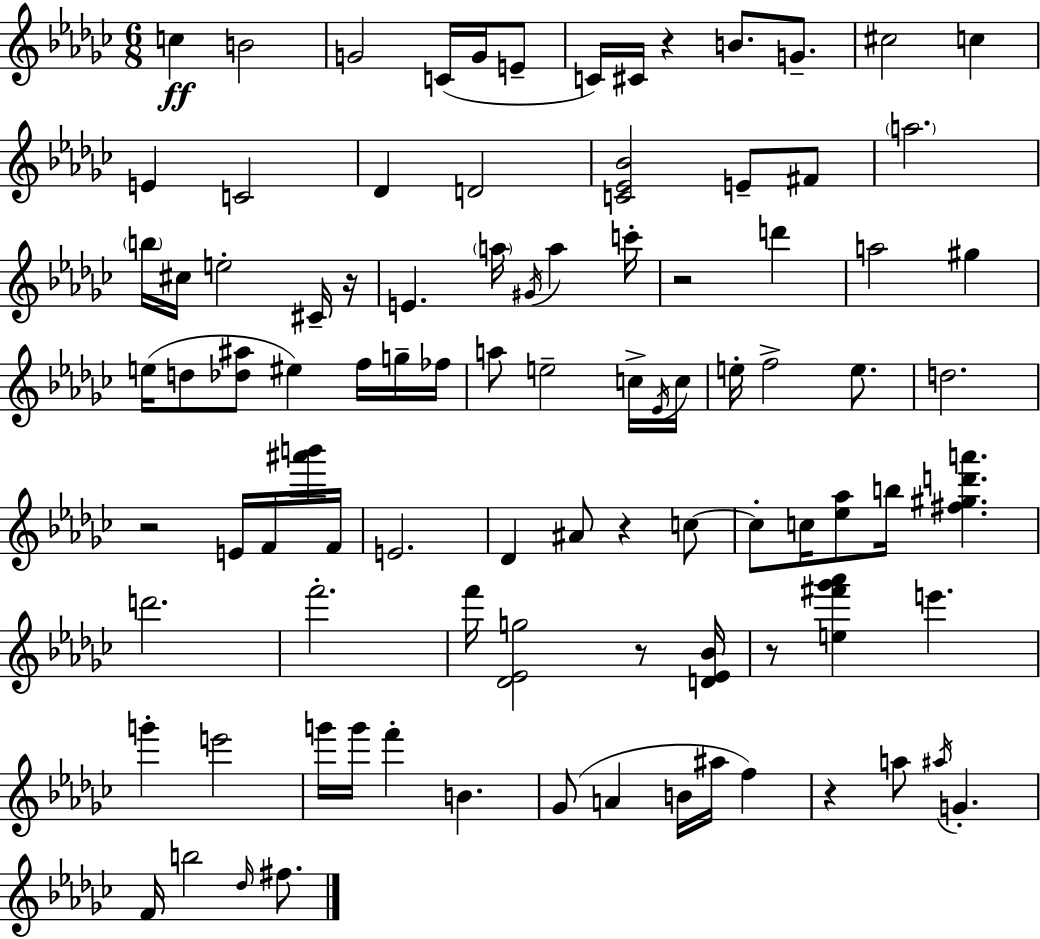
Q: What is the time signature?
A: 6/8